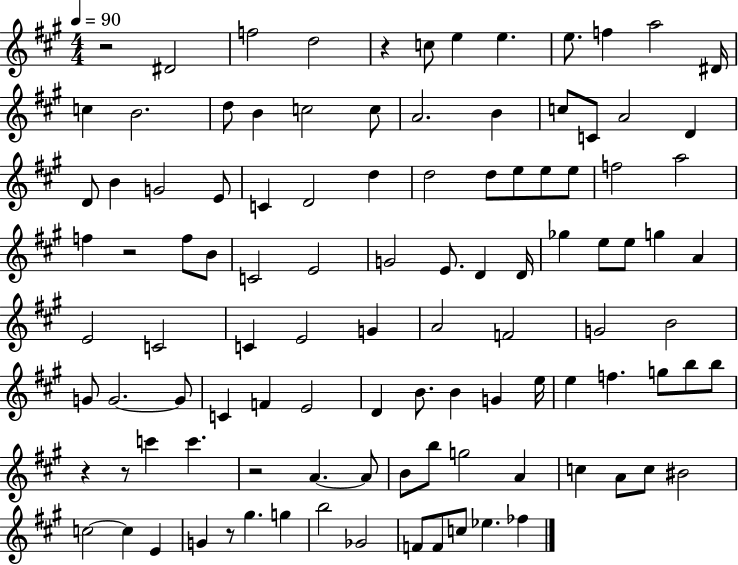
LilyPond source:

{
  \clef treble
  \numericTimeSignature
  \time 4/4
  \key a \major
  \tempo 4 = 90
  r2 dis'2 | f''2 d''2 | r4 c''8 e''4 e''4. | e''8. f''4 a''2 dis'16 | \break c''4 b'2. | d''8 b'4 c''2 c''8 | a'2. b'4 | c''8 c'8 a'2 d'4 | \break d'8 b'4 g'2 e'8 | c'4 d'2 d''4 | d''2 d''8 e''8 e''8 e''8 | f''2 a''2 | \break f''4 r2 f''8 b'8 | c'2 e'2 | g'2 e'8. d'4 d'16 | ges''4 e''8 e''8 g''4 a'4 | \break e'2 c'2 | c'4 e'2 g'4 | a'2 f'2 | g'2 b'2 | \break g'8 g'2.~ g'8 | c'4 f'4 e'2 | d'4 b'8. b'4 g'4 e''16 | e''4 f''4. g''8 b''8 b''8 | \break r4 r8 c'''4 c'''4. | r2 a'4.~ a'8 | b'8 b''8 g''2 a'4 | c''4 a'8 c''8 bis'2 | \break c''2~ c''4 e'4 | g'4 r8 gis''4. g''4 | b''2 ges'2 | f'8 f'8 c''8 ees''4. fes''4 | \break \bar "|."
}